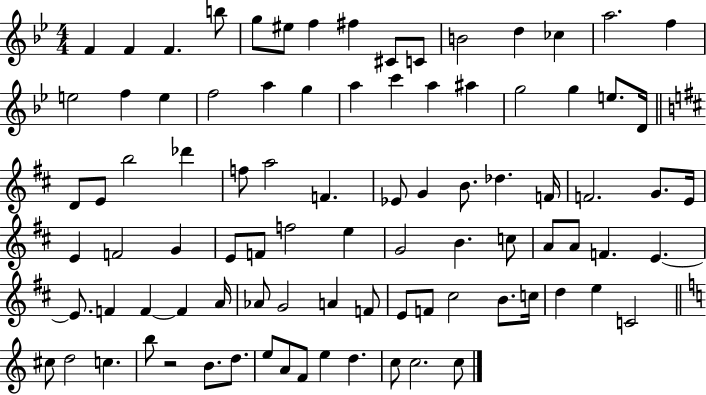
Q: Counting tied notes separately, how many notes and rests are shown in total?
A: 90